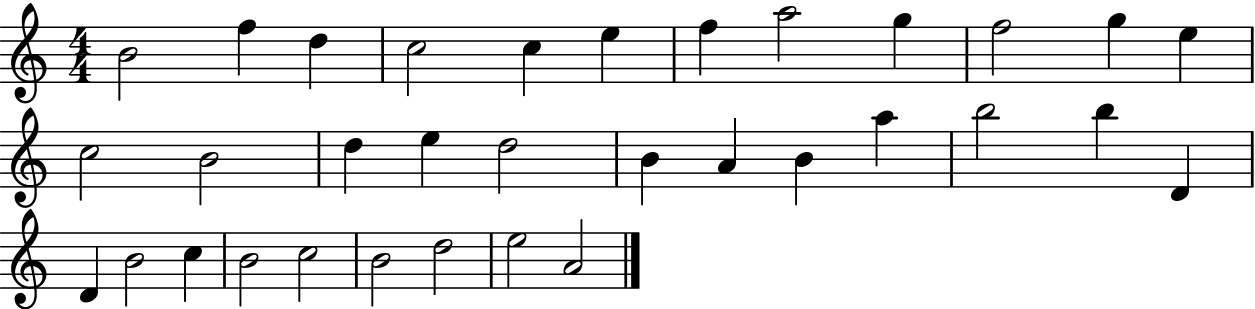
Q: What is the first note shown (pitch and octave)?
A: B4